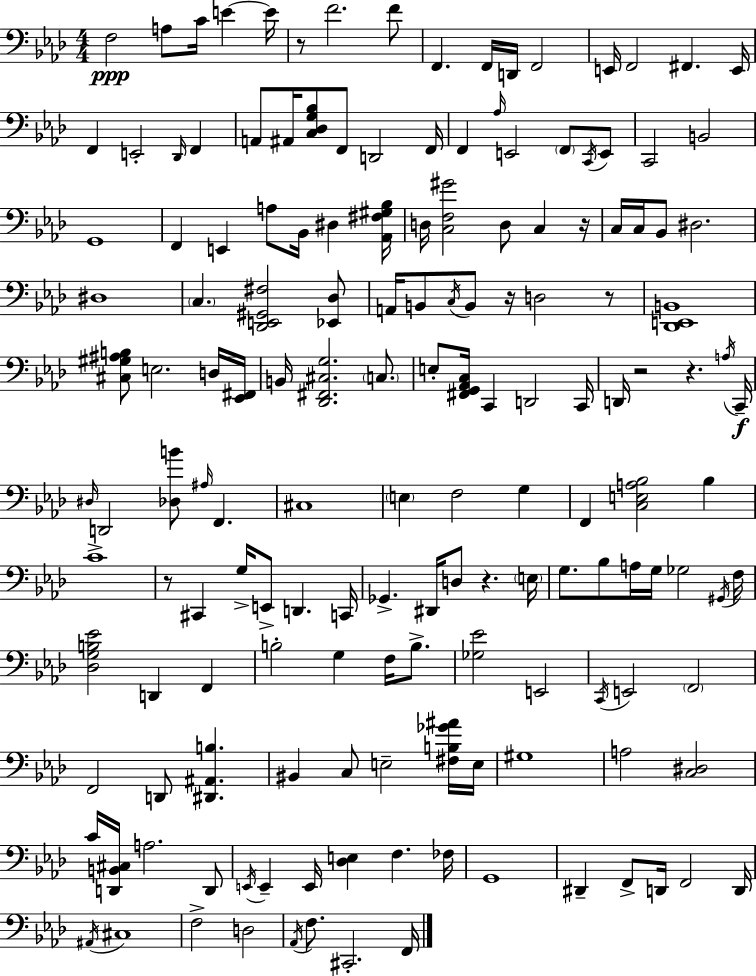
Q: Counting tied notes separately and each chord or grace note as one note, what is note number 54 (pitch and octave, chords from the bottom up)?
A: B2